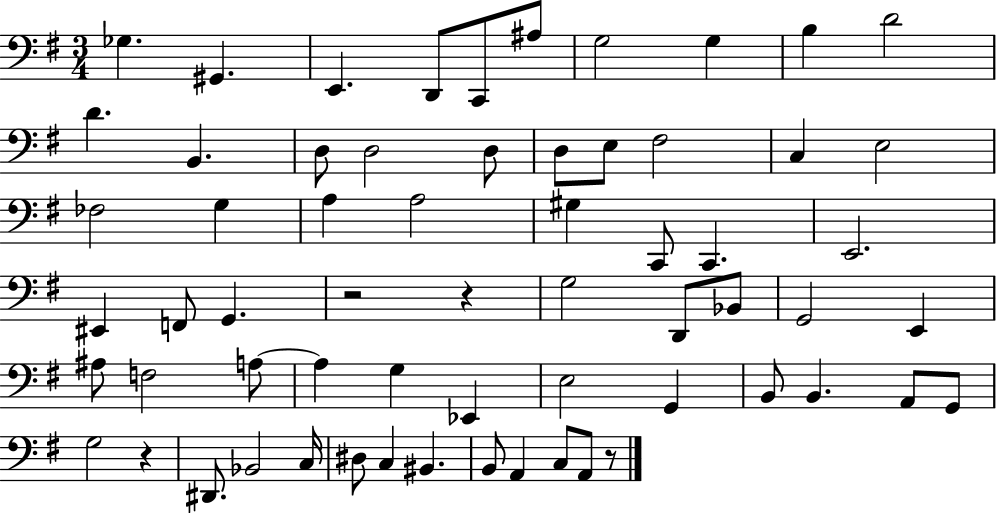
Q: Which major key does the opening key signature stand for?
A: G major